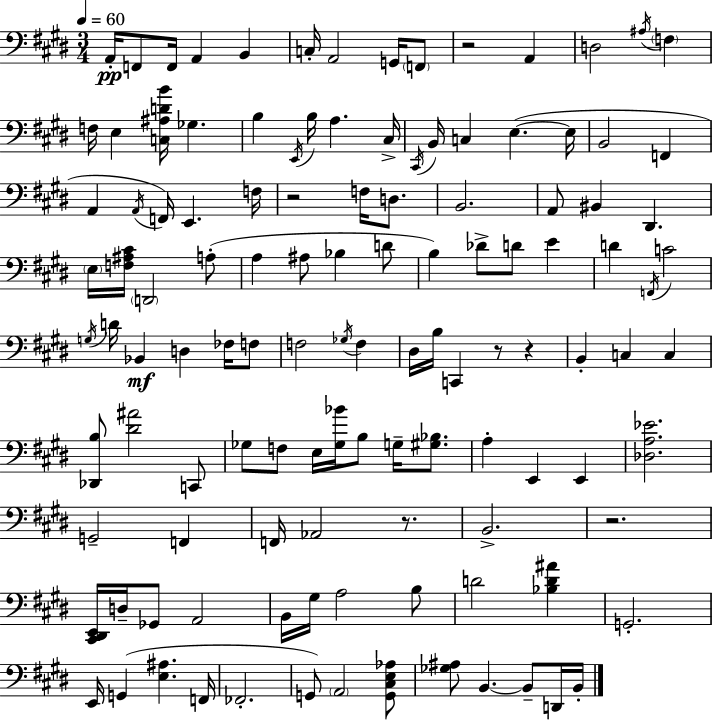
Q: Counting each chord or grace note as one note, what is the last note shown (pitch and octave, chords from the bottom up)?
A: B2